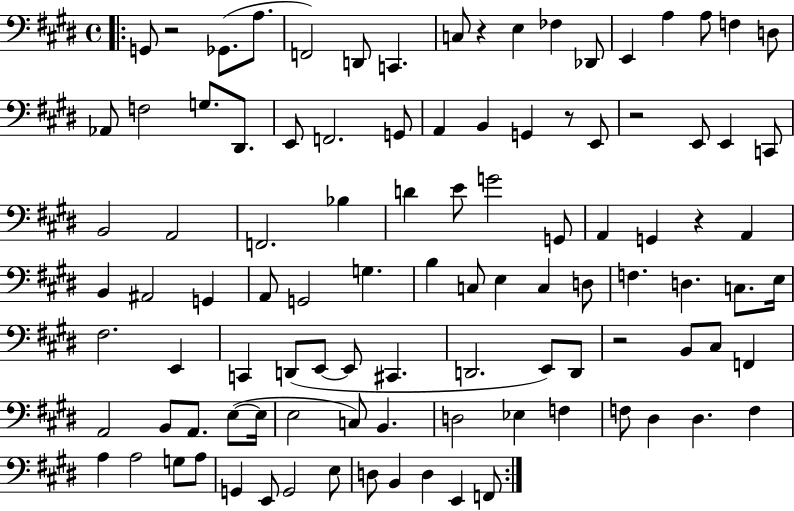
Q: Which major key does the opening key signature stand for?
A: E major